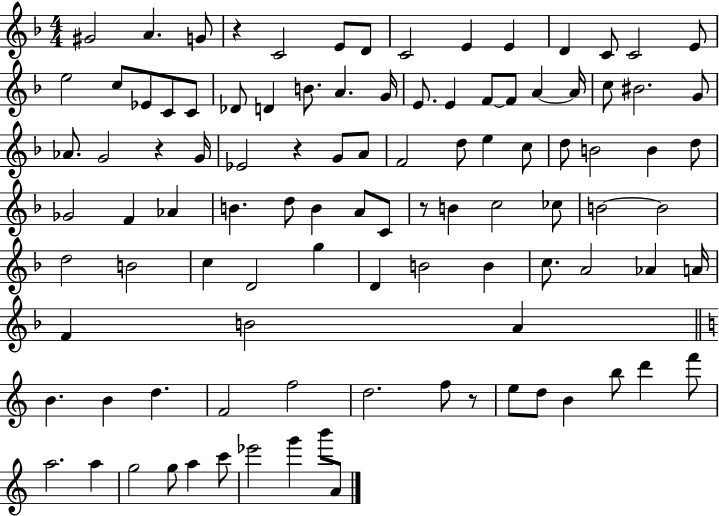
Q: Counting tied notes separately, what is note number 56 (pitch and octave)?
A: C5